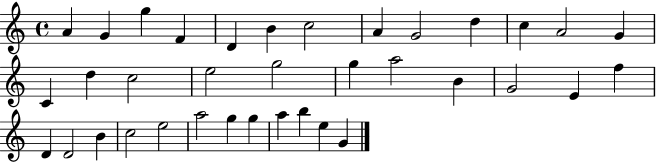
X:1
T:
M:C
L:1/8
K:C
A2 G2 g2 F2 | D2 B2 c4 | A2 G4 d2 | c2 A4 G2 |
C2 d2 c4 | e4 g4 | g2 a4 B2 | G4 E2 f2 |
D2 D4 B2 | c4 e4 | a4 g2 g2 | a2 b2 e2 G2 |]